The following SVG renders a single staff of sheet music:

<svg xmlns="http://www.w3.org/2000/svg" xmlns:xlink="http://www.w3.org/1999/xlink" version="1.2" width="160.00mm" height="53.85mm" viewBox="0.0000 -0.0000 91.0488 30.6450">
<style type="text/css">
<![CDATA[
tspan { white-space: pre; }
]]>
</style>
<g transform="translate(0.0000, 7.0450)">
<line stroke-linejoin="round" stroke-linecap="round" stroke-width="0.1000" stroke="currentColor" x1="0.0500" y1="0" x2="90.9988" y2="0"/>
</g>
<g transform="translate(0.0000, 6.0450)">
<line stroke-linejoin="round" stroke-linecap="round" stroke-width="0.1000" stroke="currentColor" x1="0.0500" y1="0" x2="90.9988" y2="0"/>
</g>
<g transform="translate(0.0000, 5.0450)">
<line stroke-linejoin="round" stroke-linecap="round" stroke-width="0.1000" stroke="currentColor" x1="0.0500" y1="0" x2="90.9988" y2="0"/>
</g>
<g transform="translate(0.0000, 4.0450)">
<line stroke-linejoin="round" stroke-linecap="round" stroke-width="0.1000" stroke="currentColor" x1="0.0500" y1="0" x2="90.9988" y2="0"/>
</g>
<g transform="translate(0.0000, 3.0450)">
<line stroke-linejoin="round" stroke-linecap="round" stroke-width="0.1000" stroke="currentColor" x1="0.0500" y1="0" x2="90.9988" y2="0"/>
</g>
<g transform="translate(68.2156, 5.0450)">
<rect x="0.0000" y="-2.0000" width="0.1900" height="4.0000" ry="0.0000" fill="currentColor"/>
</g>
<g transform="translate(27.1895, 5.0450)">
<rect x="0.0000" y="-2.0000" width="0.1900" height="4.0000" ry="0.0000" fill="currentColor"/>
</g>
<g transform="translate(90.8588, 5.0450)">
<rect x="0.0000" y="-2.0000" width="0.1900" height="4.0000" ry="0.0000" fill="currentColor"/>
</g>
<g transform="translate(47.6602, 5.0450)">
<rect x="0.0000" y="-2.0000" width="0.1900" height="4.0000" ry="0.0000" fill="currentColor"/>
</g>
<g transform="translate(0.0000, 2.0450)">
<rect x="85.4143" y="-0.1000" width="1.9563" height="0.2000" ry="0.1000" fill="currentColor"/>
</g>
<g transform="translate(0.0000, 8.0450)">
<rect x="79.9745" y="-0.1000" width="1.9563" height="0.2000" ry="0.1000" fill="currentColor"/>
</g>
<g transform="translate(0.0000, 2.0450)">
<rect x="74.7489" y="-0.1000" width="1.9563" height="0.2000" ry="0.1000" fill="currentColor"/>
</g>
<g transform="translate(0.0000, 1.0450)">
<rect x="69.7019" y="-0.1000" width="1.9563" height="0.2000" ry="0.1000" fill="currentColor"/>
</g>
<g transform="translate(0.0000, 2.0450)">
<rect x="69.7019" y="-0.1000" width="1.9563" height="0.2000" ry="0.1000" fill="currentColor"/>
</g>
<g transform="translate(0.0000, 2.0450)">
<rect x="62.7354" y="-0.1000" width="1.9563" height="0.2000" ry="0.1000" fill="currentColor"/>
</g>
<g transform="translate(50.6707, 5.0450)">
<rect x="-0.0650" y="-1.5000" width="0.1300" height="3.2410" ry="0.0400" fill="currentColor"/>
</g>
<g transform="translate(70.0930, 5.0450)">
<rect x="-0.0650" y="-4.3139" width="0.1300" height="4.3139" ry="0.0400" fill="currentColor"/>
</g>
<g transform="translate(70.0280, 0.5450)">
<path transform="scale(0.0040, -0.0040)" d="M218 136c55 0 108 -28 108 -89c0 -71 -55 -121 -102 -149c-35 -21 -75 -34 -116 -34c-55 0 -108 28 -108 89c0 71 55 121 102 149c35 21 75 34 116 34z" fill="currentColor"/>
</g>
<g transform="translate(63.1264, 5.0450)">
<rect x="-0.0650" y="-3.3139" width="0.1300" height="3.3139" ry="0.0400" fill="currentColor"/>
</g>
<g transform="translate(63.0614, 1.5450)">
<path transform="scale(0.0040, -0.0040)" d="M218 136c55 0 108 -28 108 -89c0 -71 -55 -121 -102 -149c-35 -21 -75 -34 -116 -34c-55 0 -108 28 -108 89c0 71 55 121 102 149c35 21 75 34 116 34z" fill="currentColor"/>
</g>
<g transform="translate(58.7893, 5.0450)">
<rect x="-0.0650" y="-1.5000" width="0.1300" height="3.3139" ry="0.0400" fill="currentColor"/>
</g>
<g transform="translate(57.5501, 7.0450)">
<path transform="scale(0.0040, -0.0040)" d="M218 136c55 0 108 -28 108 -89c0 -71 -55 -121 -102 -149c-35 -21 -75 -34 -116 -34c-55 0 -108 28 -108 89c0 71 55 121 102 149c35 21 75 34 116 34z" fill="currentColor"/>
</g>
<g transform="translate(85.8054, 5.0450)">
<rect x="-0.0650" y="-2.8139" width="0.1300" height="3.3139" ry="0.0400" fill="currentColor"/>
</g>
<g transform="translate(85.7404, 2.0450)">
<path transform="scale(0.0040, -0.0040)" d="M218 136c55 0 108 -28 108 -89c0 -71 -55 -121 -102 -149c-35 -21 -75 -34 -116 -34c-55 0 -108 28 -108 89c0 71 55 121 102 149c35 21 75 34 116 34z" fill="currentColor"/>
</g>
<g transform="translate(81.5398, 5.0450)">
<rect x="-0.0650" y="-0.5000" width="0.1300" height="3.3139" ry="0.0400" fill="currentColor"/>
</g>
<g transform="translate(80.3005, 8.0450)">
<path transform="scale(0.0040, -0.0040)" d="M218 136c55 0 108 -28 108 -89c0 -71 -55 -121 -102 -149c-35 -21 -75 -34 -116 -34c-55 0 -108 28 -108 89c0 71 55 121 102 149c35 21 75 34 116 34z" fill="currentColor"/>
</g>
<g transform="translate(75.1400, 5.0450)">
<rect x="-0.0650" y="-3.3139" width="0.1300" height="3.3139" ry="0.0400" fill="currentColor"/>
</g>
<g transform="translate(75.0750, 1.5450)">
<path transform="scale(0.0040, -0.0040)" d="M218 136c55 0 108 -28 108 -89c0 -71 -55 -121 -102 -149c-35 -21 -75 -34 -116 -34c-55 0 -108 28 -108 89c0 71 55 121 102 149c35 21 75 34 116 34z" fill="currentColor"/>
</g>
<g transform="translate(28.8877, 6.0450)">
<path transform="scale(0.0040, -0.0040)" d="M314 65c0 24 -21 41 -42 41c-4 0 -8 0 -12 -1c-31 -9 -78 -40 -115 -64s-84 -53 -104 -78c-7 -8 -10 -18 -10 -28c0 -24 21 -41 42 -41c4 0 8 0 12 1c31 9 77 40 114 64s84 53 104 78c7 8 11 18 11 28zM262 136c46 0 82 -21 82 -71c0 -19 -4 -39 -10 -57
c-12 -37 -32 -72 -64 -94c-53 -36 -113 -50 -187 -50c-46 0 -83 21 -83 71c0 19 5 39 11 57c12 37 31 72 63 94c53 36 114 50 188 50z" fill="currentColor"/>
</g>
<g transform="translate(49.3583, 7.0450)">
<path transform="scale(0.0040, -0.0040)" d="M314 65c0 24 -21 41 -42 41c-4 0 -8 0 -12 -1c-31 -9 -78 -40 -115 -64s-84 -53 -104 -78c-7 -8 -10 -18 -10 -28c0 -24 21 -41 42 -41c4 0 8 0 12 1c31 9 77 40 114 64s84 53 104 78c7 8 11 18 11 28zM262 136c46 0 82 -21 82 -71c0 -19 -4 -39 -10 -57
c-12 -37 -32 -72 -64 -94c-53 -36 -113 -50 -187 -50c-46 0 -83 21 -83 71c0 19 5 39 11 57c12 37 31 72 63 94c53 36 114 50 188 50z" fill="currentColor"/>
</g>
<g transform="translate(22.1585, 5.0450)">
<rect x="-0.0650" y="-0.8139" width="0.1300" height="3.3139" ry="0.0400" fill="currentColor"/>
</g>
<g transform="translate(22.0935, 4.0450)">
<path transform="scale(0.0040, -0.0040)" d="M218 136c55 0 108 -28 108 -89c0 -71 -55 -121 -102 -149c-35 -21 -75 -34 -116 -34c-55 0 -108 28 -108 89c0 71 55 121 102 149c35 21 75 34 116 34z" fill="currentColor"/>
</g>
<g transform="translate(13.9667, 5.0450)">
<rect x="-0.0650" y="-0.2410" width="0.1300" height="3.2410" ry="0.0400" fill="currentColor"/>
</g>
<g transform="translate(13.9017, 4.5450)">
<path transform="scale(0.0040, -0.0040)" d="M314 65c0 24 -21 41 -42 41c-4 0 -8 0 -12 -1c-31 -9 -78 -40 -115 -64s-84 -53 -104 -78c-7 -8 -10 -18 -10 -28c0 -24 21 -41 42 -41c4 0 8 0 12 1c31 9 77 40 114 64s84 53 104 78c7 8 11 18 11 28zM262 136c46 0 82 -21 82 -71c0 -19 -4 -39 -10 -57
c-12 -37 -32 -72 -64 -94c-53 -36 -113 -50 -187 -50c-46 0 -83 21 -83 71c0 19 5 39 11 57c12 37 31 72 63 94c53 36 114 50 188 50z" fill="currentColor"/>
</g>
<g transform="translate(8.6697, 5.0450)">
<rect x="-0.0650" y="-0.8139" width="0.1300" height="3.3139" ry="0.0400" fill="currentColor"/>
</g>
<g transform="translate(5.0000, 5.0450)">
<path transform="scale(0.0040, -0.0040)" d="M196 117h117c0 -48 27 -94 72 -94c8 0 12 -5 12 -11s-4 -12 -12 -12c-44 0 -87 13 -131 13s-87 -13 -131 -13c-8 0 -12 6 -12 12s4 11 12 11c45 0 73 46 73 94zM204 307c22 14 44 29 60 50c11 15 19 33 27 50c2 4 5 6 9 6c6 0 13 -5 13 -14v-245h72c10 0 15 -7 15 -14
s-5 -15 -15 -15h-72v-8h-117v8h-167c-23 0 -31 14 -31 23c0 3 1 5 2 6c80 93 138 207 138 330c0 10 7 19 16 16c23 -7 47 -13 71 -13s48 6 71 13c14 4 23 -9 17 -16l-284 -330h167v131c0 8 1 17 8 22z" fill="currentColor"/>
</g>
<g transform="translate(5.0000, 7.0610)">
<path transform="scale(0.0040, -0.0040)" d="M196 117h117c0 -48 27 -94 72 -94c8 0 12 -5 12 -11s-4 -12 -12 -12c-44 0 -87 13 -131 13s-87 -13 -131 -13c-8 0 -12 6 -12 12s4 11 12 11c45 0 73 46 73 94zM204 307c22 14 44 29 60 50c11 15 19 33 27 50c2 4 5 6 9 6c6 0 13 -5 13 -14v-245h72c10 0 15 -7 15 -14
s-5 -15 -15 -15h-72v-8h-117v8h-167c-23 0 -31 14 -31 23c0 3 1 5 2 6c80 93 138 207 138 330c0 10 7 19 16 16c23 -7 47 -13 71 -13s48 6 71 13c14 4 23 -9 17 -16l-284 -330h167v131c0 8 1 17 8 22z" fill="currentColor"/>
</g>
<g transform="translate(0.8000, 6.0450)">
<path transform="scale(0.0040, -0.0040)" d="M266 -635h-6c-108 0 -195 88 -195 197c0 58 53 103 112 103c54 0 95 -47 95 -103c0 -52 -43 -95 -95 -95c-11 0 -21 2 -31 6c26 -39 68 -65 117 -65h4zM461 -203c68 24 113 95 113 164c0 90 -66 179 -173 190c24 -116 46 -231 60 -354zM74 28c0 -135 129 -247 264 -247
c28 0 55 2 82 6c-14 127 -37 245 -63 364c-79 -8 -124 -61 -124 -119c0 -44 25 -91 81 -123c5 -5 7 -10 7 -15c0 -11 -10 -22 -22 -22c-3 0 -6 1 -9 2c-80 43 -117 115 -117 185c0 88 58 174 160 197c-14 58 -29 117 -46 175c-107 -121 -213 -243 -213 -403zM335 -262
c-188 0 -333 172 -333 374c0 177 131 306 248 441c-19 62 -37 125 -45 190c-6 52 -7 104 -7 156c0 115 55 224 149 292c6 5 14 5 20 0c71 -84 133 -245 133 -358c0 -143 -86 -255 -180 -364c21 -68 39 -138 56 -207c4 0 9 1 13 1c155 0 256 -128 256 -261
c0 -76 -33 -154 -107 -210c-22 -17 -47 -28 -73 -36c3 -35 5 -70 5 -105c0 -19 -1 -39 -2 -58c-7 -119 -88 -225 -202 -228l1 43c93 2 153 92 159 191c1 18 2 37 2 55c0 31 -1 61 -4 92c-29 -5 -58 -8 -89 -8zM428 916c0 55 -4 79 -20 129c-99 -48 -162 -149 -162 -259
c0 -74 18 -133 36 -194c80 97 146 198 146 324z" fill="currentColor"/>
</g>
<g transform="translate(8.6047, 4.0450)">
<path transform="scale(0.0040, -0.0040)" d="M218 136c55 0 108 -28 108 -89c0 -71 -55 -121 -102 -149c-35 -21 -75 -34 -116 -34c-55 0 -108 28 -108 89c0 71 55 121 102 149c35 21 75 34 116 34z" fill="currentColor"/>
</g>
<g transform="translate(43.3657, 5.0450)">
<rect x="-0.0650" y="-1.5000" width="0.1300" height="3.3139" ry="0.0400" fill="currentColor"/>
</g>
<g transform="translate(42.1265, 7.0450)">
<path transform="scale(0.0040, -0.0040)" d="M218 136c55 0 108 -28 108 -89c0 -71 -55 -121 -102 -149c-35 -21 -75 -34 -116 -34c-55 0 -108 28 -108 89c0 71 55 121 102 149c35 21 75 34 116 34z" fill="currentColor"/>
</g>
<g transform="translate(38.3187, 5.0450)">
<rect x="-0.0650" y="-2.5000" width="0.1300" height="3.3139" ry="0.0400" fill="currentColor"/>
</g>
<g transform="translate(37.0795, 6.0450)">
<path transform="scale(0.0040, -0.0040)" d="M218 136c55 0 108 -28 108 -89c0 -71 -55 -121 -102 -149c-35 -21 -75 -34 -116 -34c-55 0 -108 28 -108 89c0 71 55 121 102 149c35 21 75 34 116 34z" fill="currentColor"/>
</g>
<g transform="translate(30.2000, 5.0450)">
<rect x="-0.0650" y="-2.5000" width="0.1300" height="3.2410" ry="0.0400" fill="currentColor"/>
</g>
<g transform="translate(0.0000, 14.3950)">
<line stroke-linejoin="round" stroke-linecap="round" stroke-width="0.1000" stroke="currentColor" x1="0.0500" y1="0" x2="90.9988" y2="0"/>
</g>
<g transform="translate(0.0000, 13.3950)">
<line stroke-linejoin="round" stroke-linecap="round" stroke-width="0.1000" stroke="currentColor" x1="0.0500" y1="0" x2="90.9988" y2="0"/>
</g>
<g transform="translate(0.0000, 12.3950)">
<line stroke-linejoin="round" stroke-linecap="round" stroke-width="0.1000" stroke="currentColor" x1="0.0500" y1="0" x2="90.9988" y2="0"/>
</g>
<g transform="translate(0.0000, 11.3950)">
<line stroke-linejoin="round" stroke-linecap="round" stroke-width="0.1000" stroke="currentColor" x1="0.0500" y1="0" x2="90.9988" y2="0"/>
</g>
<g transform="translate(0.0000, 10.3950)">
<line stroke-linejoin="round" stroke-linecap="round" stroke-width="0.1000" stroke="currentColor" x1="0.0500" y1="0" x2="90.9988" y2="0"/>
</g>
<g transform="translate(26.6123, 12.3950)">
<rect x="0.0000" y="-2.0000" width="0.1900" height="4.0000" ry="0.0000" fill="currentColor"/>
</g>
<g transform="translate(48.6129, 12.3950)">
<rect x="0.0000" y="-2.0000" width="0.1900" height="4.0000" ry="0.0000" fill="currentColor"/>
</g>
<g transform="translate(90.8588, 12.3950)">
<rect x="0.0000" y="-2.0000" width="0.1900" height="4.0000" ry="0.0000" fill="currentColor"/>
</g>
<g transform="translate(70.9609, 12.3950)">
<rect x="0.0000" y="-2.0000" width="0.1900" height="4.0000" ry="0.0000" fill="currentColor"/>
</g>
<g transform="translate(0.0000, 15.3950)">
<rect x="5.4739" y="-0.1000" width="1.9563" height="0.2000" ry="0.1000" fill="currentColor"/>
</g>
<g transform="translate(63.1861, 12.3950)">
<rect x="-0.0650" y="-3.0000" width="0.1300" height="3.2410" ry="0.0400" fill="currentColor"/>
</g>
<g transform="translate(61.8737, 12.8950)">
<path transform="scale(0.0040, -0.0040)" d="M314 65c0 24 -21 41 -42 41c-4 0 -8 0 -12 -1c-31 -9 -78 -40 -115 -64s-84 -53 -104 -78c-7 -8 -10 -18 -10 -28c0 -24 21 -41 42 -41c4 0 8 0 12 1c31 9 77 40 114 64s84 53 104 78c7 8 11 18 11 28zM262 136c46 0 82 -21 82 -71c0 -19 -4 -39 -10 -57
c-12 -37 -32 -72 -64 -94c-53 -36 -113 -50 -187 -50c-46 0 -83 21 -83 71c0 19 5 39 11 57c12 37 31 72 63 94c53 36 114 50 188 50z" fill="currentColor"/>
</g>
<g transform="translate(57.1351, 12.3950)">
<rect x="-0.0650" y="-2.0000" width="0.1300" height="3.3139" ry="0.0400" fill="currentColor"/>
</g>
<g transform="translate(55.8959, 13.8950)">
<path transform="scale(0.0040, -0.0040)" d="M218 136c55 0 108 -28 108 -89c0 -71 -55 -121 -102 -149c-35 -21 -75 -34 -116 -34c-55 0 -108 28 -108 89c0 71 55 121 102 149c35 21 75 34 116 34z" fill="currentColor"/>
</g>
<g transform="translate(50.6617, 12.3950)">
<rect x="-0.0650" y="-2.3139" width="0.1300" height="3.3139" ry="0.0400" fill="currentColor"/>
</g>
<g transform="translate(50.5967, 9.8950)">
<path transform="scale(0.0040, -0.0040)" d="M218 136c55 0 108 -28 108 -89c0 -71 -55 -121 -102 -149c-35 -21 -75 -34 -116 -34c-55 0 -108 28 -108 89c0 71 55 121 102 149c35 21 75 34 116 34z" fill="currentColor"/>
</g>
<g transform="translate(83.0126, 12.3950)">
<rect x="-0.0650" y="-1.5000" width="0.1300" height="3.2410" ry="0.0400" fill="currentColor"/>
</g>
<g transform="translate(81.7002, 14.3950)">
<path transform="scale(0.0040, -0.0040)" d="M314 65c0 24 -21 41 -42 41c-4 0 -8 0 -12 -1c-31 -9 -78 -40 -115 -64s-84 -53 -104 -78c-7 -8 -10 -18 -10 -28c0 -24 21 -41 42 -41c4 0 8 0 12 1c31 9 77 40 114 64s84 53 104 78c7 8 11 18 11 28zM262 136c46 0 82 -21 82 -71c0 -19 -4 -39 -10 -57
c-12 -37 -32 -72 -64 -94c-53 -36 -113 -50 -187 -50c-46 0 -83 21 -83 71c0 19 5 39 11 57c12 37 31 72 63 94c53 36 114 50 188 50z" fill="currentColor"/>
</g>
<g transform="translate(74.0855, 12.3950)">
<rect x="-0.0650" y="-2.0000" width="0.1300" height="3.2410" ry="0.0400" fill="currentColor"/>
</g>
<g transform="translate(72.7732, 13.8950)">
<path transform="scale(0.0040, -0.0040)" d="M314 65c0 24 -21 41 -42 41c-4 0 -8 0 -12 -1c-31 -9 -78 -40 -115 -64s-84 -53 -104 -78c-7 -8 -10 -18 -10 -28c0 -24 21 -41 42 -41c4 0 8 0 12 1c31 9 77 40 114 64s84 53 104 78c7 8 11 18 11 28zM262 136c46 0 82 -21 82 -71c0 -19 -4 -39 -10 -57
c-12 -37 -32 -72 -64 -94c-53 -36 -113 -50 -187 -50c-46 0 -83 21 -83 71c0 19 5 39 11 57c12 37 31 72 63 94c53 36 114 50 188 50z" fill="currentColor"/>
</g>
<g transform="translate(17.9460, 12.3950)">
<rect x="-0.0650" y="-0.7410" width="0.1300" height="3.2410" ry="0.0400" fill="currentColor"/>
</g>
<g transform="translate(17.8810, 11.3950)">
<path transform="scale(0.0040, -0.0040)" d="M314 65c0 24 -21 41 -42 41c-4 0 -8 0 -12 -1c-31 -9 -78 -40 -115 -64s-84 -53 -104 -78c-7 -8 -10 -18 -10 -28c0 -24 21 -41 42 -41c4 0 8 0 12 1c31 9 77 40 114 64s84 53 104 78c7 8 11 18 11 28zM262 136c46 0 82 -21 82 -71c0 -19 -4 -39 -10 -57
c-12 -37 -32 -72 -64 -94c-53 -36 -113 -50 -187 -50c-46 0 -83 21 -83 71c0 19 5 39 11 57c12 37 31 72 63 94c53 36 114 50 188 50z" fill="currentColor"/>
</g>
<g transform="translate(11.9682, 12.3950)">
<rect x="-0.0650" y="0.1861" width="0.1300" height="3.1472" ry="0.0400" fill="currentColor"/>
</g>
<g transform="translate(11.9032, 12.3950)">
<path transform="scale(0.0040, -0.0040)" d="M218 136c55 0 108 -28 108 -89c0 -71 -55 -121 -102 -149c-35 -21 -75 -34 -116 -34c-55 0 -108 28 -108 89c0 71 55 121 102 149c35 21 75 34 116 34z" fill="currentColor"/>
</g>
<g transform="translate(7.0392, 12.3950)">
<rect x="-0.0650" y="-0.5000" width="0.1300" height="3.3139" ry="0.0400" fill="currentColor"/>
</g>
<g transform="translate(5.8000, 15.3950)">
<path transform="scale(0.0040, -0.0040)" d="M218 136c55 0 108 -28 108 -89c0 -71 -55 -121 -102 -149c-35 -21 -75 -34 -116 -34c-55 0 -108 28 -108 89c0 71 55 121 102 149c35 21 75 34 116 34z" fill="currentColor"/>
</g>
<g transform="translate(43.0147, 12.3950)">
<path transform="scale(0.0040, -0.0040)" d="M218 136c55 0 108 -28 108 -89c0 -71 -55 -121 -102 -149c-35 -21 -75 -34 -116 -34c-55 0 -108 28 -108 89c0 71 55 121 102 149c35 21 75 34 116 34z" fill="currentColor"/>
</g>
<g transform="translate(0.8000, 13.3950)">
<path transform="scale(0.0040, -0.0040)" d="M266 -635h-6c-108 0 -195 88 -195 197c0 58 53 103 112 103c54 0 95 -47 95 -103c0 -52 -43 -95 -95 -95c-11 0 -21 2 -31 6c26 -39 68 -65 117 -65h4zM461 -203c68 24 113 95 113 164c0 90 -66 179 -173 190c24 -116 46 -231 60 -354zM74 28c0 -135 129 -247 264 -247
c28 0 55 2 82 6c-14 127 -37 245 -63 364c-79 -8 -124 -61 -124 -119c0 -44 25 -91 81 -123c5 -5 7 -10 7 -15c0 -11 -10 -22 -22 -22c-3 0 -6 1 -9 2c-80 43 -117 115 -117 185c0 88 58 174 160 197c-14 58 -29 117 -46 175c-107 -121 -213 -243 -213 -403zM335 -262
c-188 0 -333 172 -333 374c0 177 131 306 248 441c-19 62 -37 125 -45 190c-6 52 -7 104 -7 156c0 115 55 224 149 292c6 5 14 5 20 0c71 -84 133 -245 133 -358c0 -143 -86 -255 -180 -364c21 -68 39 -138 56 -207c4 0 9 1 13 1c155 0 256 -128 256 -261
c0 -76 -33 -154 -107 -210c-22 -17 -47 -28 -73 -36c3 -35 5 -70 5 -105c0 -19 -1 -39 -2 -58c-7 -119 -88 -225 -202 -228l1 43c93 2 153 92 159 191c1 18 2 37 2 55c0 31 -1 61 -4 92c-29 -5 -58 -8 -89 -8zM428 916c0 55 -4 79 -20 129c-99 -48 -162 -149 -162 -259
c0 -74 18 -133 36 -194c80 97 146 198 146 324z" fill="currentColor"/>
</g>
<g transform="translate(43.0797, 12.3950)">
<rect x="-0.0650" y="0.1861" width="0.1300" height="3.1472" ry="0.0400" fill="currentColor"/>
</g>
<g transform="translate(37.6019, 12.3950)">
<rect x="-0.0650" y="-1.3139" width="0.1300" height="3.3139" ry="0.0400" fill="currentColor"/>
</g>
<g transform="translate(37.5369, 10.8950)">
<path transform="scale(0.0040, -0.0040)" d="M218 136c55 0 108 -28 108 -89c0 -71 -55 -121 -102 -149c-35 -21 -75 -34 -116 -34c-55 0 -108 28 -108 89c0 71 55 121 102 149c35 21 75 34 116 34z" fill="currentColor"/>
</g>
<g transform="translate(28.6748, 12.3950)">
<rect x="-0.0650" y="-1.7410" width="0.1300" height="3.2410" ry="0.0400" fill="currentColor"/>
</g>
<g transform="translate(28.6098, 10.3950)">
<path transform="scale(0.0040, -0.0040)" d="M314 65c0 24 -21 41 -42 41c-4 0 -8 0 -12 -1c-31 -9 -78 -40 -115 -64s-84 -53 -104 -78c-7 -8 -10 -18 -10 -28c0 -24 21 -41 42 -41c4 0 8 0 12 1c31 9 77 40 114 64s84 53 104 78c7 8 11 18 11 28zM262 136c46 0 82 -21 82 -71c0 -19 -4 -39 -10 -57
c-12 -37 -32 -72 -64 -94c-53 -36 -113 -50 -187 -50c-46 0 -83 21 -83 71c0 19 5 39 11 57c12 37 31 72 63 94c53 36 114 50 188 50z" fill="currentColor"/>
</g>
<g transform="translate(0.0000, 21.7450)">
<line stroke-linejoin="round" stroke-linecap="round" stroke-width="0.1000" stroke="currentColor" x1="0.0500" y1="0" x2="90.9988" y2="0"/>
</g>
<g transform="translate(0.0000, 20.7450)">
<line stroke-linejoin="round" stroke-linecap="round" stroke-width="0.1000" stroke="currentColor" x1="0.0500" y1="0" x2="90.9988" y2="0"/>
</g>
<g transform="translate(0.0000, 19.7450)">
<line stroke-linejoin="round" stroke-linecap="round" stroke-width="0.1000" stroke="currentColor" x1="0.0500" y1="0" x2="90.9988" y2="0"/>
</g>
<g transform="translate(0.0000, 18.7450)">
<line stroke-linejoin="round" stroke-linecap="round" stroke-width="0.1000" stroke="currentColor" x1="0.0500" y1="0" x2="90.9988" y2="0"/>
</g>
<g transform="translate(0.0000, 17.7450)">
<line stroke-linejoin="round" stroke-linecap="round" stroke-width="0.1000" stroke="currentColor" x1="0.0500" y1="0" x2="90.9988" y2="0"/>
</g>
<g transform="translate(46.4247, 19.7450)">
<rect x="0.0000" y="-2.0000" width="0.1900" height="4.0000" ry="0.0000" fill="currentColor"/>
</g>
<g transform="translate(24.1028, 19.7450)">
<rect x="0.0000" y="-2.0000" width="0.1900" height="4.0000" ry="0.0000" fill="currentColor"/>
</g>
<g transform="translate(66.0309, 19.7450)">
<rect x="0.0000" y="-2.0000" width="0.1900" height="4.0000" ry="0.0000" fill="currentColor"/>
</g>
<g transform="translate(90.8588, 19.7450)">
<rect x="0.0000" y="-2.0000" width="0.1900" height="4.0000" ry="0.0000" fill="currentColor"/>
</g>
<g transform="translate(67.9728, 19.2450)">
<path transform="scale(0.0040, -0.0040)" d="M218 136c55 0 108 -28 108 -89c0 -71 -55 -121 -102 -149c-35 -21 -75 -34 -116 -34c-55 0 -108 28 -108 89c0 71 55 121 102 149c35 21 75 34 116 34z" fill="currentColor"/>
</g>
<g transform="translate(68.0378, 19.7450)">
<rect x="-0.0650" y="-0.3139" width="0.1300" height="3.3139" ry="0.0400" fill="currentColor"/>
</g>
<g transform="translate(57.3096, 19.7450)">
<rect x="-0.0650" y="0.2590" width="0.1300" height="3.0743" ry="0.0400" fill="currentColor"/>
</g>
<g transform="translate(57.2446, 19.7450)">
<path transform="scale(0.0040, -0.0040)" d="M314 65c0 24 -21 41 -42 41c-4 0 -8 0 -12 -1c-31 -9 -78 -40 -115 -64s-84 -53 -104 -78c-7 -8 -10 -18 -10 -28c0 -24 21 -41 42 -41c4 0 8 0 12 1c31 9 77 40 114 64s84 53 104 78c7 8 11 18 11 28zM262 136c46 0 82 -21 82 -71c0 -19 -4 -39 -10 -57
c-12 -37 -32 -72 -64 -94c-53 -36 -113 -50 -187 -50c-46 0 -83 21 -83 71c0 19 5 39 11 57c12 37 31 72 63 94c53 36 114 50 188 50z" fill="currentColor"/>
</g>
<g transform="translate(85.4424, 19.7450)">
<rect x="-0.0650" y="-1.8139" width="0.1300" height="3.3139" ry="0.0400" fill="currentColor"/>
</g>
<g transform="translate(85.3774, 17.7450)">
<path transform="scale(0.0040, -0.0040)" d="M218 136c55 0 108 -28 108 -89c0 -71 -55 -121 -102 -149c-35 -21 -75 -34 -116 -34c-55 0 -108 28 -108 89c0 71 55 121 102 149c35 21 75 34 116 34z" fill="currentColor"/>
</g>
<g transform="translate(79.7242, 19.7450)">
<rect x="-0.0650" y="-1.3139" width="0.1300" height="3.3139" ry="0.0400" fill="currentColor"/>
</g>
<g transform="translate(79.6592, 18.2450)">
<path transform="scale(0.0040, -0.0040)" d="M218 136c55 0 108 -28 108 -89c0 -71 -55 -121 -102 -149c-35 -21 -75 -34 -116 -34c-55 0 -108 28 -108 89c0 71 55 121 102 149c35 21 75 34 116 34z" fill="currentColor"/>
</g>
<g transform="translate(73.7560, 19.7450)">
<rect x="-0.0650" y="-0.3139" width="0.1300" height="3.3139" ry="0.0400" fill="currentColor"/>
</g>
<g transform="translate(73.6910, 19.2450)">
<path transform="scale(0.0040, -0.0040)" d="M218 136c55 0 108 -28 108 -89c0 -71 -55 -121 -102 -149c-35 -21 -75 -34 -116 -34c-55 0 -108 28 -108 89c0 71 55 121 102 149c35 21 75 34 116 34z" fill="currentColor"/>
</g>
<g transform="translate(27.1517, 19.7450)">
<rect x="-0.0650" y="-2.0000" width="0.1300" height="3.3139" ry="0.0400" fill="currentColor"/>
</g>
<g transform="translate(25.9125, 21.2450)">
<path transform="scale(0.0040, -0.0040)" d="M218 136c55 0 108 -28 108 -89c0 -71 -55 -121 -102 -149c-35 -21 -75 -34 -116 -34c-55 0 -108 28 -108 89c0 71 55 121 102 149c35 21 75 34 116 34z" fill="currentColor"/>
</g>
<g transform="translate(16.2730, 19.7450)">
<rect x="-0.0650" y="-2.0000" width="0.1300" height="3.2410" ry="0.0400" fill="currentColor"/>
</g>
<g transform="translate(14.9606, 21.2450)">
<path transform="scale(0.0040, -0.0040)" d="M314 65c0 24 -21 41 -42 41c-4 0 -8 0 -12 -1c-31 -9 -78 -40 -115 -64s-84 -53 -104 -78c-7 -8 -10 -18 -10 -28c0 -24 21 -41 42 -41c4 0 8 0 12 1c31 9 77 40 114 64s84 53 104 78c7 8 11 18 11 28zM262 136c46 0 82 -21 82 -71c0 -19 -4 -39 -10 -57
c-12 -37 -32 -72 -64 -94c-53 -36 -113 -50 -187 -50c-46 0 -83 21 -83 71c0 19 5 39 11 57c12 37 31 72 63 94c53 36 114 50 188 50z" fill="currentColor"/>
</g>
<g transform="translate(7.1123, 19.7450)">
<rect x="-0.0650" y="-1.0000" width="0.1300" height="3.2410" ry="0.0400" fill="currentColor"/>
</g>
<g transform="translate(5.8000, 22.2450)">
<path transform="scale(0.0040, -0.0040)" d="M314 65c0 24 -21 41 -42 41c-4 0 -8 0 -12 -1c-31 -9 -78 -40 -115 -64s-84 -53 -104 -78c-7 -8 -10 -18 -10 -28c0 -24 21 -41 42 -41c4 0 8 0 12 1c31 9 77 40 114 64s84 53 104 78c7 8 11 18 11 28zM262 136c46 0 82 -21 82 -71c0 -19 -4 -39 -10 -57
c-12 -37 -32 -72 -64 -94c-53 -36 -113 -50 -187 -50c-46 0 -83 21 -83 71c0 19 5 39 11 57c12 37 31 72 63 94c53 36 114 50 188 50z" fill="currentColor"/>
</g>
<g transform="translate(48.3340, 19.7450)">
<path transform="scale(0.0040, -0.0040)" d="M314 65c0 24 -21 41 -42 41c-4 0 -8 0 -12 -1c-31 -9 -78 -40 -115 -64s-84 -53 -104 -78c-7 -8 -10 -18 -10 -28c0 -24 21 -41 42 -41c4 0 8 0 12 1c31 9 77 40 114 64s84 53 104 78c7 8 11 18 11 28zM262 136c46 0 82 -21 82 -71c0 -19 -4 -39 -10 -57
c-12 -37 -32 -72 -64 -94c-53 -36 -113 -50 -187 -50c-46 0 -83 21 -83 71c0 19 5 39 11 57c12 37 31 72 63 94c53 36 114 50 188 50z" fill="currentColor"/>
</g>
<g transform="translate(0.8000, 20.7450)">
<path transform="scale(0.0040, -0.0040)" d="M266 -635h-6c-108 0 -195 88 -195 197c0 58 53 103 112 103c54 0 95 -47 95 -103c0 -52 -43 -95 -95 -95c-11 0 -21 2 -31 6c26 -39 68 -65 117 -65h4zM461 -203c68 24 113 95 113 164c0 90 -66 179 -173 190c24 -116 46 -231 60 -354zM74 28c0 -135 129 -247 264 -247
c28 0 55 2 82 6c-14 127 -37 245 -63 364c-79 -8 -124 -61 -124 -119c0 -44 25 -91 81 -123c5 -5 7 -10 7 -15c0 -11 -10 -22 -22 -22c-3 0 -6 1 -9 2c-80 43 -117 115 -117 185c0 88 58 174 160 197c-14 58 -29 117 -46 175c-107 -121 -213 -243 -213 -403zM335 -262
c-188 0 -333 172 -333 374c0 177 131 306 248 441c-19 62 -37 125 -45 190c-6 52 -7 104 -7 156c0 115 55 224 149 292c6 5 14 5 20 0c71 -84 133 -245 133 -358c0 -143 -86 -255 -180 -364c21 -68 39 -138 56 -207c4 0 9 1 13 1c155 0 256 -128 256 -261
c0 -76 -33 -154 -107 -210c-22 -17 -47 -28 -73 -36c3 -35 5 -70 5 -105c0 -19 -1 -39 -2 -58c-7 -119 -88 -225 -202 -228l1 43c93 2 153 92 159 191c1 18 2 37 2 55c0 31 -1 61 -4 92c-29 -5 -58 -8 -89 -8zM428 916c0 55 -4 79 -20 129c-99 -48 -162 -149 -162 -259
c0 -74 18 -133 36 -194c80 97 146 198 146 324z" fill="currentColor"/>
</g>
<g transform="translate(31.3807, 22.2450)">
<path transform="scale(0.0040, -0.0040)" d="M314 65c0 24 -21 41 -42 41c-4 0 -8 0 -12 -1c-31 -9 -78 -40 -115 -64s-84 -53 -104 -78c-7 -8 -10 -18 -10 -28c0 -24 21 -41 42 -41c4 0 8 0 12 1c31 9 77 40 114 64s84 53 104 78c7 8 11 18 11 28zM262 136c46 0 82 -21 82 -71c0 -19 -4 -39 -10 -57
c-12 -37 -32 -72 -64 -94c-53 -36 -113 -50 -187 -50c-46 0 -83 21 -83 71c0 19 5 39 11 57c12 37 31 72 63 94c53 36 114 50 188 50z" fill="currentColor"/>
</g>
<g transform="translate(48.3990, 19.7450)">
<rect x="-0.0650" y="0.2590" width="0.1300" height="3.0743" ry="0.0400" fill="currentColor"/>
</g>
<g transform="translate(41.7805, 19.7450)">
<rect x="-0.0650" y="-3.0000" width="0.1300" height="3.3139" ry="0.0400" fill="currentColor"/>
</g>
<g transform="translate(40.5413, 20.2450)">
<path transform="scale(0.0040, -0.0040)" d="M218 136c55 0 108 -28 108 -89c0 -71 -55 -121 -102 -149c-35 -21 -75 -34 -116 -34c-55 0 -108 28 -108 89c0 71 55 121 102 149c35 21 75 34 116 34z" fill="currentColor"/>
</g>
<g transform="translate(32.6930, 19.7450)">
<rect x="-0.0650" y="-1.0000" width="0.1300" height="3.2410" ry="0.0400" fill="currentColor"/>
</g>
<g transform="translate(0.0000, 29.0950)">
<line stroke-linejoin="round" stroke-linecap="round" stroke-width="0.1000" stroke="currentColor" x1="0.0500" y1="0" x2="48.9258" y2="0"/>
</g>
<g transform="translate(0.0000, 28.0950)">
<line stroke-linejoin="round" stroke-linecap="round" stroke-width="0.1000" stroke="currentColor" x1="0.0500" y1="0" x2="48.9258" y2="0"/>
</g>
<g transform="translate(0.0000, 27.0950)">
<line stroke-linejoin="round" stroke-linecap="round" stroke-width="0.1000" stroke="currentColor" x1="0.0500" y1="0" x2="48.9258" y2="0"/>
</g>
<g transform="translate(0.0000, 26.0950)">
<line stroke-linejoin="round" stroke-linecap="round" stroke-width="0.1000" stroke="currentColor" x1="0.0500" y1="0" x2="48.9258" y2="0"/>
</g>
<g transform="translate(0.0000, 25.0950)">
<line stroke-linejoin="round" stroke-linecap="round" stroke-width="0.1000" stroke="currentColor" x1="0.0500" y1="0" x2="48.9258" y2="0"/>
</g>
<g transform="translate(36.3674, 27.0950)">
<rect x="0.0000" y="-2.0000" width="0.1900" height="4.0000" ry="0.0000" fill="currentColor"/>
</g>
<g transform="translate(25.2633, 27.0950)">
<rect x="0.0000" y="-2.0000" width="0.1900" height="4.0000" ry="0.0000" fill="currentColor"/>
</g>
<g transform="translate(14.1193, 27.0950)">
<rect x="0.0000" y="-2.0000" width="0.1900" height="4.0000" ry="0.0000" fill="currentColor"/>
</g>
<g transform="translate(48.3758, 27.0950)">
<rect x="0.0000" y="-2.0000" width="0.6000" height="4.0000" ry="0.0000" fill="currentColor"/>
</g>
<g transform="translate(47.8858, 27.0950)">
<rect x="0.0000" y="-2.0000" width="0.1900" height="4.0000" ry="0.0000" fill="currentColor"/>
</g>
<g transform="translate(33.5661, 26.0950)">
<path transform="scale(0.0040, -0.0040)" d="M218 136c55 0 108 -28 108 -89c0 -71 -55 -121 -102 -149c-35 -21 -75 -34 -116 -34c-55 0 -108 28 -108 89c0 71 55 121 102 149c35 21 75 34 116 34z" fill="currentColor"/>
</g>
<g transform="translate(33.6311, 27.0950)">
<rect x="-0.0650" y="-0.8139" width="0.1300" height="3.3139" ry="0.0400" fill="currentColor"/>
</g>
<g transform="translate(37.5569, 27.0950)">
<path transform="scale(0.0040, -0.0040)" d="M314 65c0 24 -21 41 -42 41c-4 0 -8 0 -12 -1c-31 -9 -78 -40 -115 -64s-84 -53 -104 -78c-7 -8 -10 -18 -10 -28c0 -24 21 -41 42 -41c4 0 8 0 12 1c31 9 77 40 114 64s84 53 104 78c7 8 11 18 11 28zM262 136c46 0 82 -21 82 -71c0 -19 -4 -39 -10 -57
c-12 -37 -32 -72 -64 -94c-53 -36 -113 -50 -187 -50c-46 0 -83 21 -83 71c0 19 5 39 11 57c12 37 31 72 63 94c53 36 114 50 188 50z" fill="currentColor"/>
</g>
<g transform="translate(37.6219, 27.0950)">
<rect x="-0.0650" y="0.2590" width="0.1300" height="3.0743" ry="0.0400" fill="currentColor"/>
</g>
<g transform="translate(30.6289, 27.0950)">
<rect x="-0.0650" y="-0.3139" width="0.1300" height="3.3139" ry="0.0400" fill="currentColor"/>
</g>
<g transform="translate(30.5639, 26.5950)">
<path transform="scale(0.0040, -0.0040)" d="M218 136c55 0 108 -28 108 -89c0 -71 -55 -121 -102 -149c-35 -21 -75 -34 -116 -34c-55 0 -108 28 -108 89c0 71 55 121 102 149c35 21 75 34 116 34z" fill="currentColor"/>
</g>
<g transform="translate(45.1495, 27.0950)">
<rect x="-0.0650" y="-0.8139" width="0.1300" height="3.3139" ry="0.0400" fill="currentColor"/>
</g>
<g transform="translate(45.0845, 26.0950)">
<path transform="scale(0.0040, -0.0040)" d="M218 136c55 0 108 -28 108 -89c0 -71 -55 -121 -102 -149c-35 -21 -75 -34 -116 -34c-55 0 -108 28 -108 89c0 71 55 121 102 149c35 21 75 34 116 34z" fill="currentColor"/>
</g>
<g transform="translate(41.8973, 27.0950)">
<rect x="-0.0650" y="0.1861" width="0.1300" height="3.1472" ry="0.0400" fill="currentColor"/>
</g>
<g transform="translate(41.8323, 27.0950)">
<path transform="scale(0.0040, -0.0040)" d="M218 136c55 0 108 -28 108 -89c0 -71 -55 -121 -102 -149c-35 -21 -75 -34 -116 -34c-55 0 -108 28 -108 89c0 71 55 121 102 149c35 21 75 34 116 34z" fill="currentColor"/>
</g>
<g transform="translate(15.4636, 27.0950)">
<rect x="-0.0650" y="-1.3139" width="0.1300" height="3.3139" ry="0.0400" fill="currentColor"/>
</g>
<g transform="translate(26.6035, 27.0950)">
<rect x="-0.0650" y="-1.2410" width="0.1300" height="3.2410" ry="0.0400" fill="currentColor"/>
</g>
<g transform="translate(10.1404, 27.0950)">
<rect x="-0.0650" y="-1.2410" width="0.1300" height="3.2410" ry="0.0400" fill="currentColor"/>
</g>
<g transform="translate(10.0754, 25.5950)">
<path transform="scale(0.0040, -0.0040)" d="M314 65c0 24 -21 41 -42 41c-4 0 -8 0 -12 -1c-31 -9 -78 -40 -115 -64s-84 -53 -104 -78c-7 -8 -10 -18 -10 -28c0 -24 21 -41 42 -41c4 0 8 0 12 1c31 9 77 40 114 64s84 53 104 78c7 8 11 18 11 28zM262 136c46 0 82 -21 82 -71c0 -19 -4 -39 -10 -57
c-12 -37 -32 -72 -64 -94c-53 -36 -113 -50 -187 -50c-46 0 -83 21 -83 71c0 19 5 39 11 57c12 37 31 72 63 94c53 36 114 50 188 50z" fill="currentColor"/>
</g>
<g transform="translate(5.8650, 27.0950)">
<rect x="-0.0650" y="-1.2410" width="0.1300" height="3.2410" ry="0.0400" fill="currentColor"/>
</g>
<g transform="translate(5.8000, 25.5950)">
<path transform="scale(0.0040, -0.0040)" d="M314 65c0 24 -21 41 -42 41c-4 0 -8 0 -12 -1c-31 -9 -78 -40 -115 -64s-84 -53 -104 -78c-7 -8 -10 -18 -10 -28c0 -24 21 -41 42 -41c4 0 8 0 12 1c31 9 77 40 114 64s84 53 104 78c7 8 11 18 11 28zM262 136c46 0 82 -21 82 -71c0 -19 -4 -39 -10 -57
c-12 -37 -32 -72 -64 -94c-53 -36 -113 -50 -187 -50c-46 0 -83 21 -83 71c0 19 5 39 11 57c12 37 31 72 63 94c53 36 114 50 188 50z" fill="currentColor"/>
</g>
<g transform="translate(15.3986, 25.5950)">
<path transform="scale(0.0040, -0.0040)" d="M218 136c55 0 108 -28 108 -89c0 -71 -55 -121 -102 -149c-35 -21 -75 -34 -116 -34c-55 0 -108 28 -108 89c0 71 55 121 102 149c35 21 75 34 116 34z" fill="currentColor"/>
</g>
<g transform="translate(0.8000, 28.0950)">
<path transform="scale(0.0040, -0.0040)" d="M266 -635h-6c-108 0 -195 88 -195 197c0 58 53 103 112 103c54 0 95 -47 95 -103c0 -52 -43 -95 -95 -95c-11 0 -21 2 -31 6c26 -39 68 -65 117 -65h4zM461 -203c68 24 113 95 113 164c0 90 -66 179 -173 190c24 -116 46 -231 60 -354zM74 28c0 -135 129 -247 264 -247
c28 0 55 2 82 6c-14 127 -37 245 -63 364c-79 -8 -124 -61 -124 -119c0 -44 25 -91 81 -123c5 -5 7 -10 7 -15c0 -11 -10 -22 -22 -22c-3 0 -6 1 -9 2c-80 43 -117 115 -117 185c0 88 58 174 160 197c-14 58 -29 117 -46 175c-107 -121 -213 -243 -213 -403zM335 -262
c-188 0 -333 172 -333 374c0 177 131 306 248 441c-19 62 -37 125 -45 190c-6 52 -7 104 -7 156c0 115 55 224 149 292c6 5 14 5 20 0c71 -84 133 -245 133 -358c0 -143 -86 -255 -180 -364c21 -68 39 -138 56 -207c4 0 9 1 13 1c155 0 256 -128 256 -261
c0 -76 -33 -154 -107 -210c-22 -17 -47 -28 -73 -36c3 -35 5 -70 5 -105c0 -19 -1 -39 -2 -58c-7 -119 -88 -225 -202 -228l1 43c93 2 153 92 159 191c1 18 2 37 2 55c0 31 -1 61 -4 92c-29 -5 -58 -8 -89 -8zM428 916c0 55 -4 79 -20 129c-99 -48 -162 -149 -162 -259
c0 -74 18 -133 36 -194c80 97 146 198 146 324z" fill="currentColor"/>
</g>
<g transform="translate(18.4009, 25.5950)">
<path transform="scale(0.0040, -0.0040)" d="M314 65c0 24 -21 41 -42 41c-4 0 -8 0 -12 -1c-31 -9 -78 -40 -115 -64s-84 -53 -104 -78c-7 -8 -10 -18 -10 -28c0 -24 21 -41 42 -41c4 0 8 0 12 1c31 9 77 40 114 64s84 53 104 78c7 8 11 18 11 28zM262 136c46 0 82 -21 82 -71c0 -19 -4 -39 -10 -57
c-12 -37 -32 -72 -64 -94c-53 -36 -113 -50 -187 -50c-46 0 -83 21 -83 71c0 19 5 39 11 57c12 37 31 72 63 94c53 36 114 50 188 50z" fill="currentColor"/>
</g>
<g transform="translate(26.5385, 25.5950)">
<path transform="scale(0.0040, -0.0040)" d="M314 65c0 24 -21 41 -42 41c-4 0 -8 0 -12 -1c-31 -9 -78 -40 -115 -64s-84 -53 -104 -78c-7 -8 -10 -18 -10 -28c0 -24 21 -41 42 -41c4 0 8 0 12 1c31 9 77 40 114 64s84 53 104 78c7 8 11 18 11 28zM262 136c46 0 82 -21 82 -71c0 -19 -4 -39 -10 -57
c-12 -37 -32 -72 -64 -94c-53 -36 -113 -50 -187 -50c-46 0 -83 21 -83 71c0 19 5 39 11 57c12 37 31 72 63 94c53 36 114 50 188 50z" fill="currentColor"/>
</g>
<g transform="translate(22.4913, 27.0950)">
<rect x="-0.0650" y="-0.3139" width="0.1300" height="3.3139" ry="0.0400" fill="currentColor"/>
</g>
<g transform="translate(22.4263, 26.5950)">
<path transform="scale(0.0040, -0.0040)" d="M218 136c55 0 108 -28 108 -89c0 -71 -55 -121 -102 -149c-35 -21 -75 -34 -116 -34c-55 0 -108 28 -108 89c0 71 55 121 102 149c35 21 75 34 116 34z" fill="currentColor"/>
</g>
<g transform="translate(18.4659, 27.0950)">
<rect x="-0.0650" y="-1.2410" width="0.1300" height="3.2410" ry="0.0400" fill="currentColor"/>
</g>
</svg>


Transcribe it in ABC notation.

X:1
T:
M:4/4
L:1/8
K:C
d2 c4 d2 | G4 G2 E2 | E4 E2 b2 | d'2 b2 C2 a2 |
C2 B2 d4 | f4 e2 B2 | g2 F2 A4 | F4 E4 |
D4 F4 | F2 D4 A2 | B4 B4 | c2 c2 e2 f2 |
e4 e4 | e2 e4 c2 | e4 c2 d2 | B4 B2 d2 |]